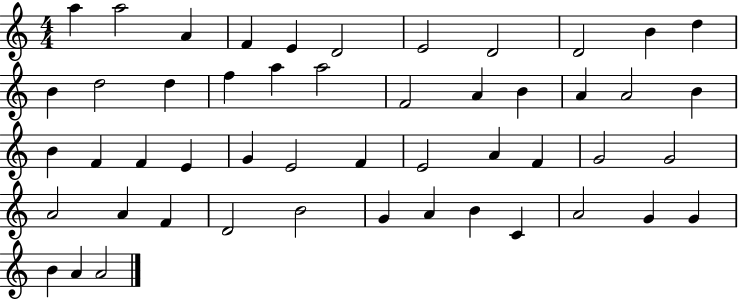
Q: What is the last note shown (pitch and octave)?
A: A4